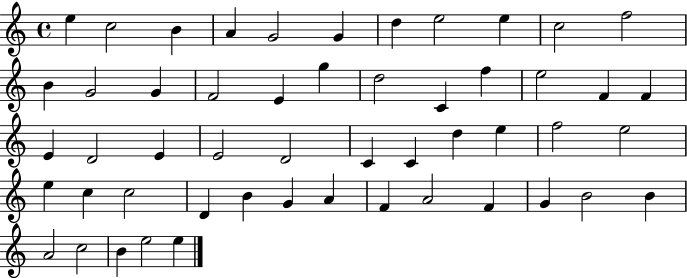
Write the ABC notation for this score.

X:1
T:
M:C
L:1/8
K:C
e2 c4 B2 | A2 G4 G2 | d2 e4 e2 | c4 f4 |
B2 G4 G2 | F4 E2 g2 | d4 C2 f2 | e4 F2 F2 |
E2 D4 E2 | E4 D4 | C2 C2 d2 e2 | f4 e4 |
e2 c2 c4 | D2 B2 G2 A2 | F2 A4 F2 | G2 B4 B2 |
A4 c4 | B2 e4 e2 |]